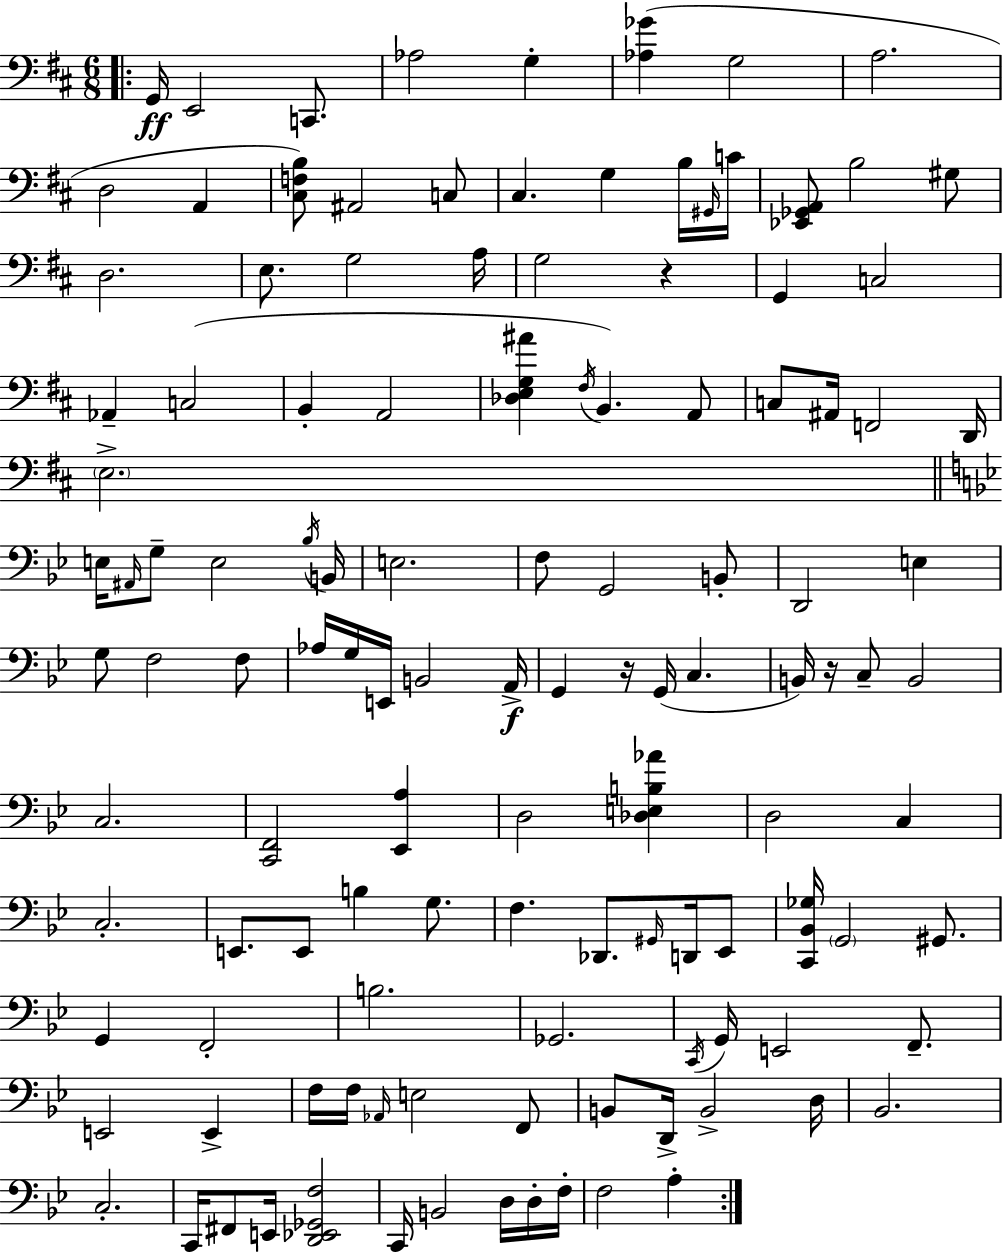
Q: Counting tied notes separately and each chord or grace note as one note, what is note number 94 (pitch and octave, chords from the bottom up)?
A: E2